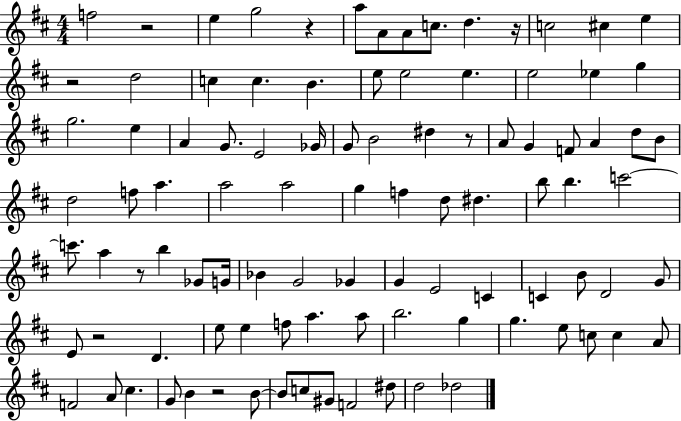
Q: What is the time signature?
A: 4/4